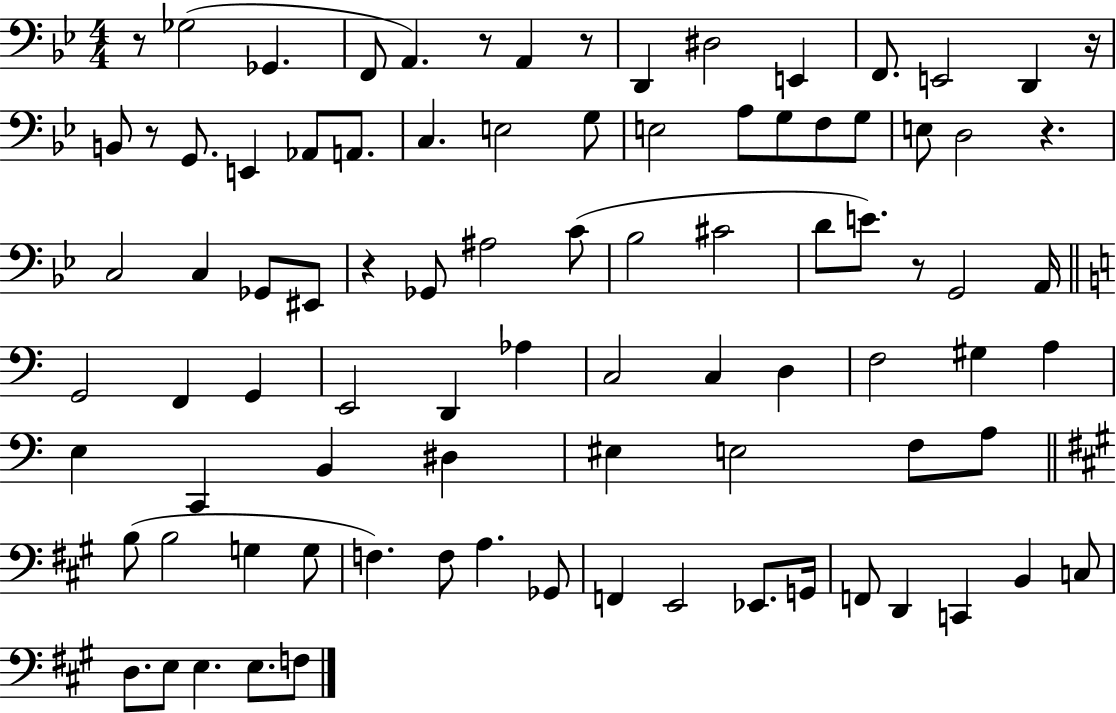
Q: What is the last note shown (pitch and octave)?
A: F3